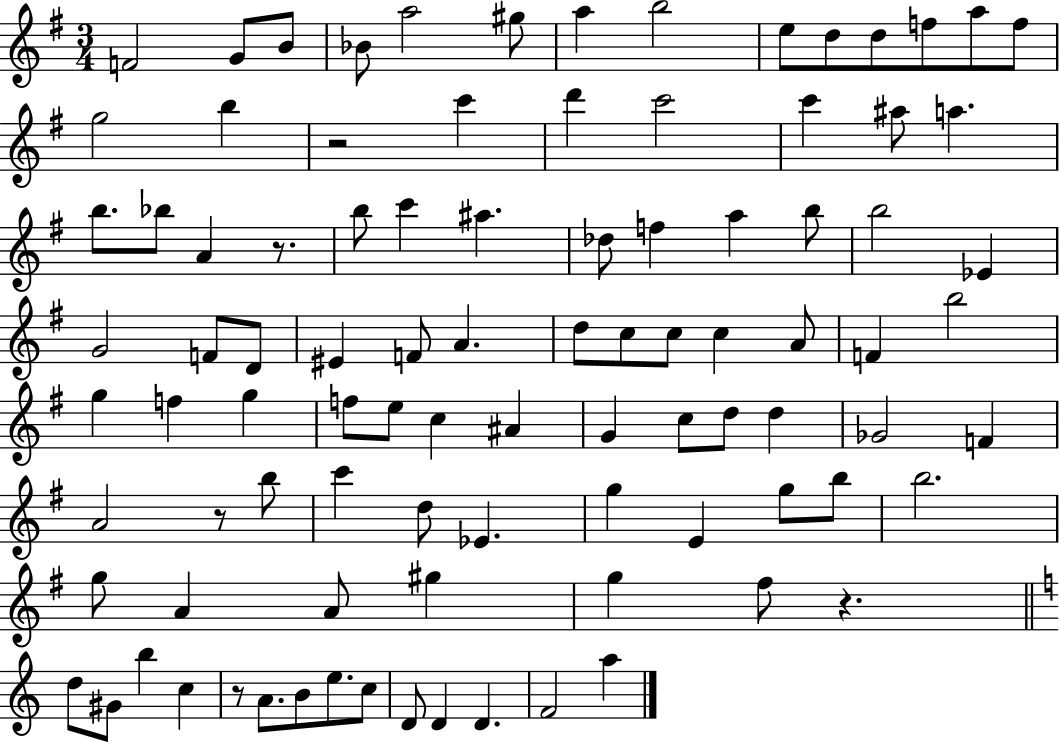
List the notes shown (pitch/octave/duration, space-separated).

F4/h G4/e B4/e Bb4/e A5/h G#5/e A5/q B5/h E5/e D5/e D5/e F5/e A5/e F5/e G5/h B5/q R/h C6/q D6/q C6/h C6/q A#5/e A5/q. B5/e. Bb5/e A4/q R/e. B5/e C6/q A#5/q. Db5/e F5/q A5/q B5/e B5/h Eb4/q G4/h F4/e D4/e E#4/q F4/e A4/q. D5/e C5/e C5/e C5/q A4/e F4/q B5/h G5/q F5/q G5/q F5/e E5/e C5/q A#4/q G4/q C5/e D5/e D5/q Gb4/h F4/q A4/h R/e B5/e C6/q D5/e Eb4/q. G5/q E4/q G5/e B5/e B5/h. G5/e A4/q A4/e G#5/q G5/q F#5/e R/q. D5/e G#4/e B5/q C5/q R/e A4/e. B4/e E5/e. C5/e D4/e D4/q D4/q. F4/h A5/q